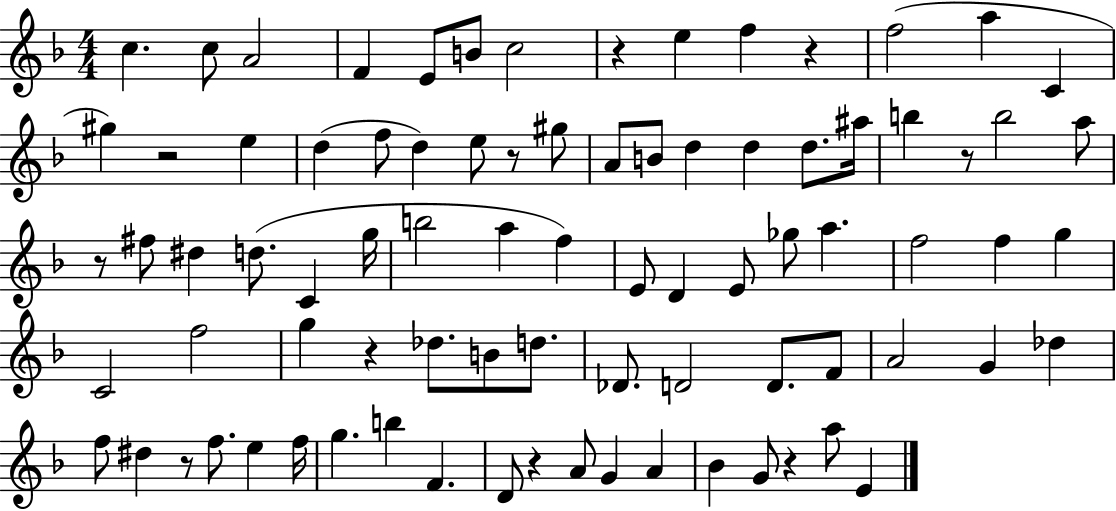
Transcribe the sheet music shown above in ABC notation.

X:1
T:
M:4/4
L:1/8
K:F
c3 c A4 | F2 E =B c4 | z2 e2 f2 z2 | (f4 a2 C2 |
^g2) z4 e2 | (d2 f d2) e z ^g | A =B d2 d2 d3/2 ^a/2 | =b2 z =b4 a |
z ^f ^d2 (=d3/2 C2 g/2 | =b4 a2 f2) | E D2 E _g a3 | f4 f2 g2 |
C4 f4 | g2 z2 _d3/2 =B =d3/2 | _D3/2 =D4 =D3/2 F | A4 G2 _d2 |
f ^d2 z f3/2 e2 f/2 | g3 =b2 F3 | D z2 A G2 A2 | B2 G z2 a E2 |]